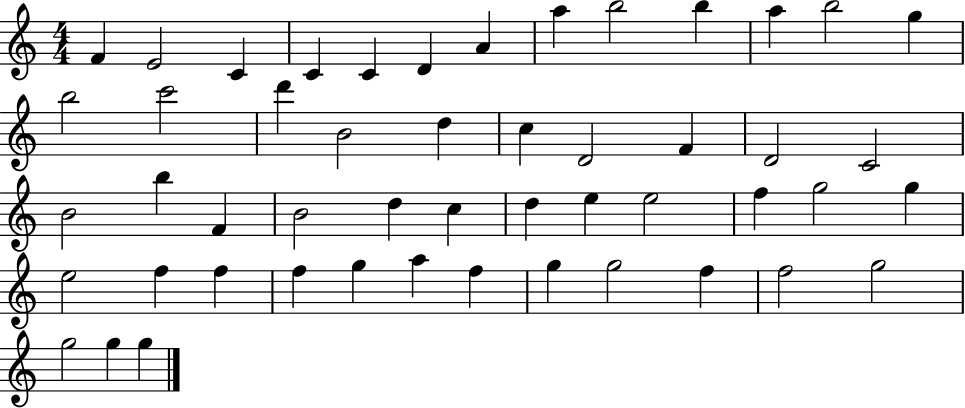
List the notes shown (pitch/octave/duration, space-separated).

F4/q E4/h C4/q C4/q C4/q D4/q A4/q A5/q B5/h B5/q A5/q B5/h G5/q B5/h C6/h D6/q B4/h D5/q C5/q D4/h F4/q D4/h C4/h B4/h B5/q F4/q B4/h D5/q C5/q D5/q E5/q E5/h F5/q G5/h G5/q E5/h F5/q F5/q F5/q G5/q A5/q F5/q G5/q G5/h F5/q F5/h G5/h G5/h G5/q G5/q